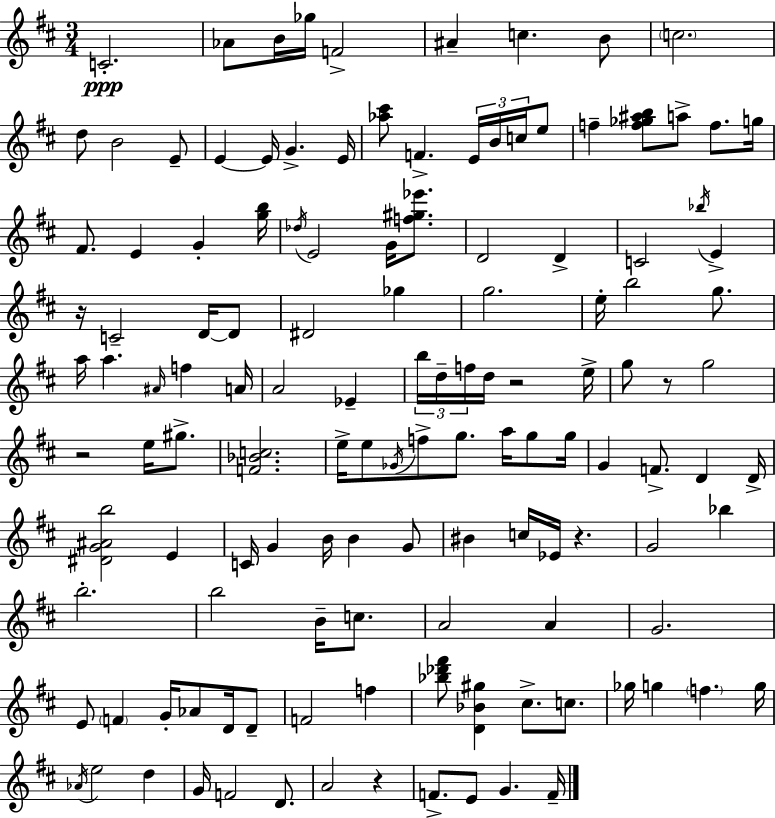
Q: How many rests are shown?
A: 6